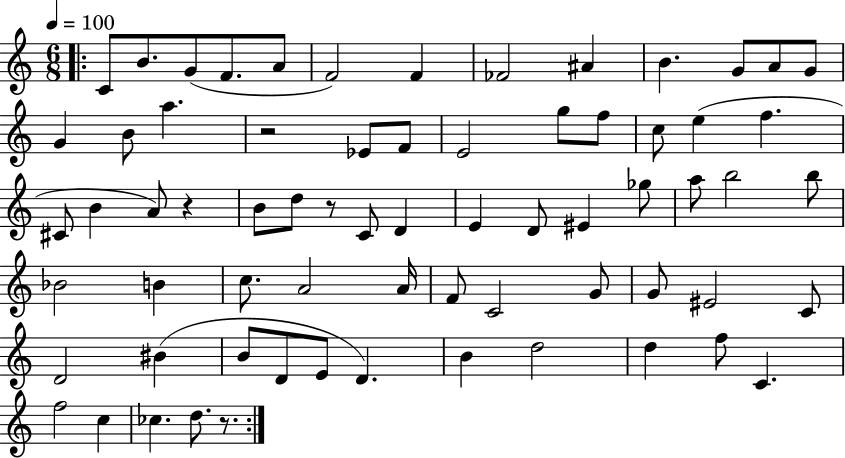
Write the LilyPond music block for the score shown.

{
  \clef treble
  \numericTimeSignature
  \time 6/8
  \key c \major
  \tempo 4 = 100
  \repeat volta 2 { \bar ".|:" c'8 b'8. g'8( f'8. a'8 | f'2) f'4 | fes'2 ais'4 | b'4. g'8 a'8 g'8 | \break g'4 b'8 a''4. | r2 ees'8 f'8 | e'2 g''8 f''8 | c''8 e''4( f''4. | \break cis'8 b'4 a'8) r4 | b'8 d''8 r8 c'8 d'4 | e'4 d'8 eis'4 ges''8 | a''8 b''2 b''8 | \break bes'2 b'4 | c''8. a'2 a'16 | f'8 c'2 g'8 | g'8 eis'2 c'8 | \break d'2 bis'4( | b'8 d'8 e'8 d'4.) | b'4 d''2 | d''4 f''8 c'4. | \break f''2 c''4 | ces''4. d''8. r8. | }
}